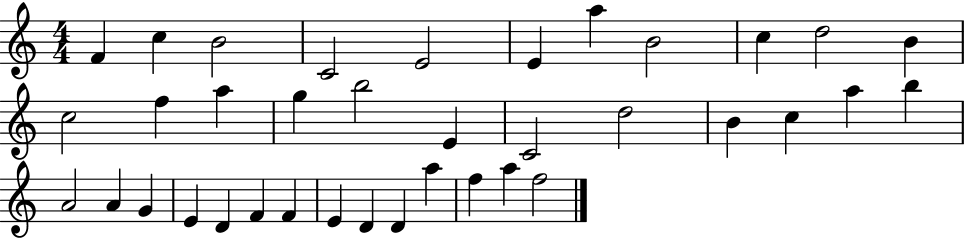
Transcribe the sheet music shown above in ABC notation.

X:1
T:
M:4/4
L:1/8
K:C
F2 c2 B4 | C4 E4 | E2 a2 B4 | c2 d4 B2 |
c4 f2 a2 | g2 b4 E2 | C4 d4 | B2 c2 a2 b2 |
A4 A2 G2 | E2 D2 F2 F2 | E2 D2 D2 a2 | f2 a2 f4 |]